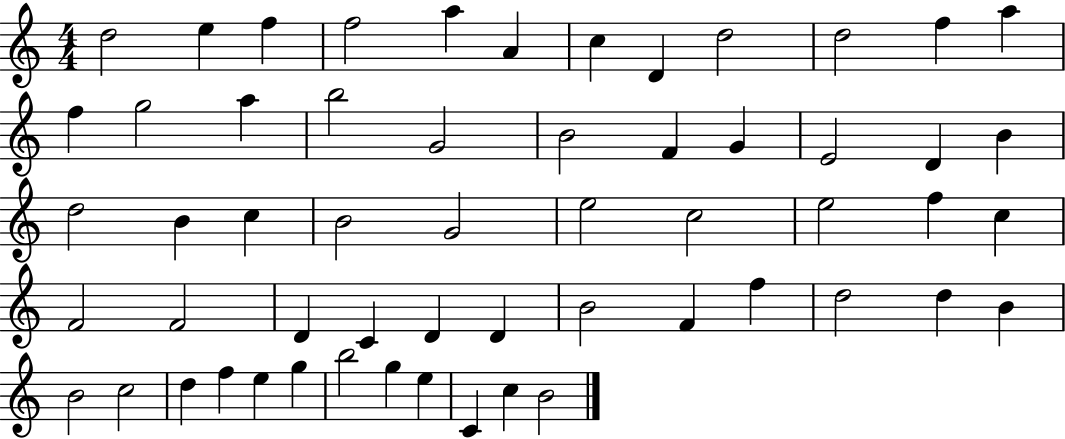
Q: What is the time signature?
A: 4/4